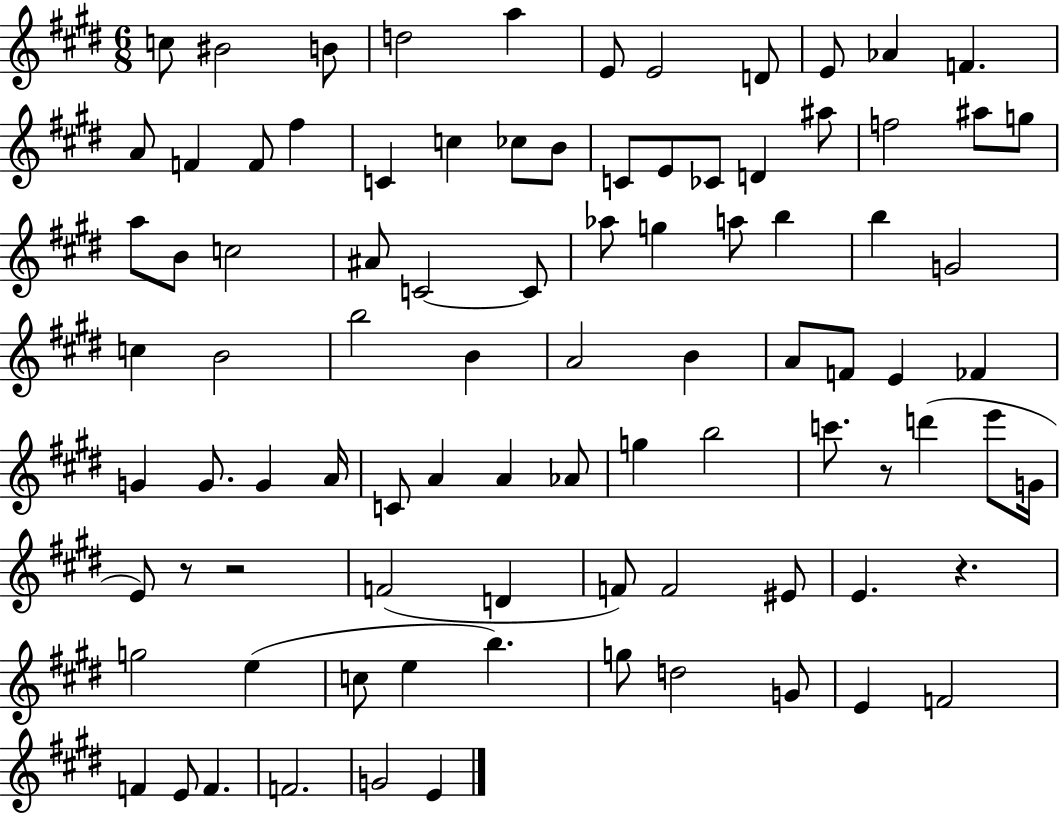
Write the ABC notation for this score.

X:1
T:
M:6/8
L:1/8
K:E
=c ^B4 =B | =d4 a2 | E E4 =D | E _A2 =F3 |
A =F2 =F ^f2 | =C2 =c2 _c B | =C E _C =D2 ^a | =f4 ^a =g |
a B =c4 | ^A =C4- =C | _a =g2 =a b2 | b2 =G4 |
=c2 B4 | b4 B2 | A4 B2 | A =F E2 _F2 |
=G2 =G3/2 =G2 A/2 | =C A2 A2 _A | =g2 b4 | =c'3/2 z (=d'2 e' =G/2 |
E) z z4 | (=F4 =D2 | =F) =F4 ^E | E3 z3 |
=g4 (e2 | =c e2 b3) | =g =d4 =G | E2 =F4 |
=F2 E =F3 | =F6 | =G4 E2 |]